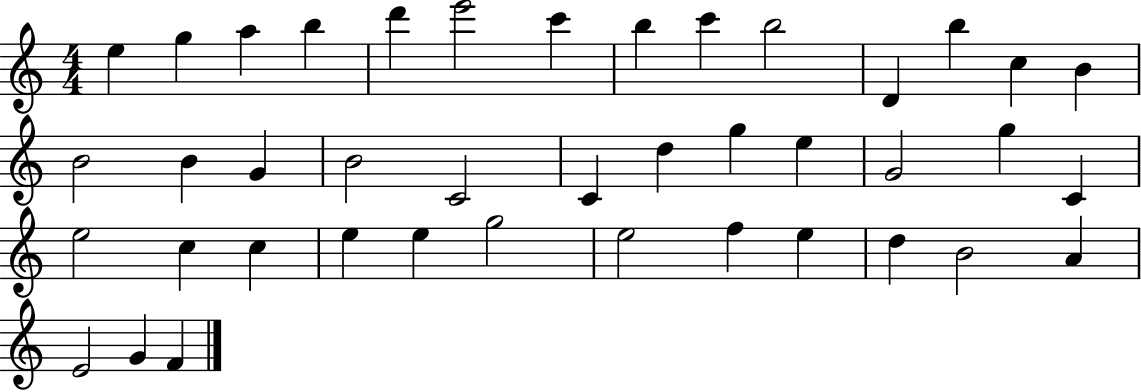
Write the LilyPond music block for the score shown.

{
  \clef treble
  \numericTimeSignature
  \time 4/4
  \key c \major
  e''4 g''4 a''4 b''4 | d'''4 e'''2 c'''4 | b''4 c'''4 b''2 | d'4 b''4 c''4 b'4 | \break b'2 b'4 g'4 | b'2 c'2 | c'4 d''4 g''4 e''4 | g'2 g''4 c'4 | \break e''2 c''4 c''4 | e''4 e''4 g''2 | e''2 f''4 e''4 | d''4 b'2 a'4 | \break e'2 g'4 f'4 | \bar "|."
}